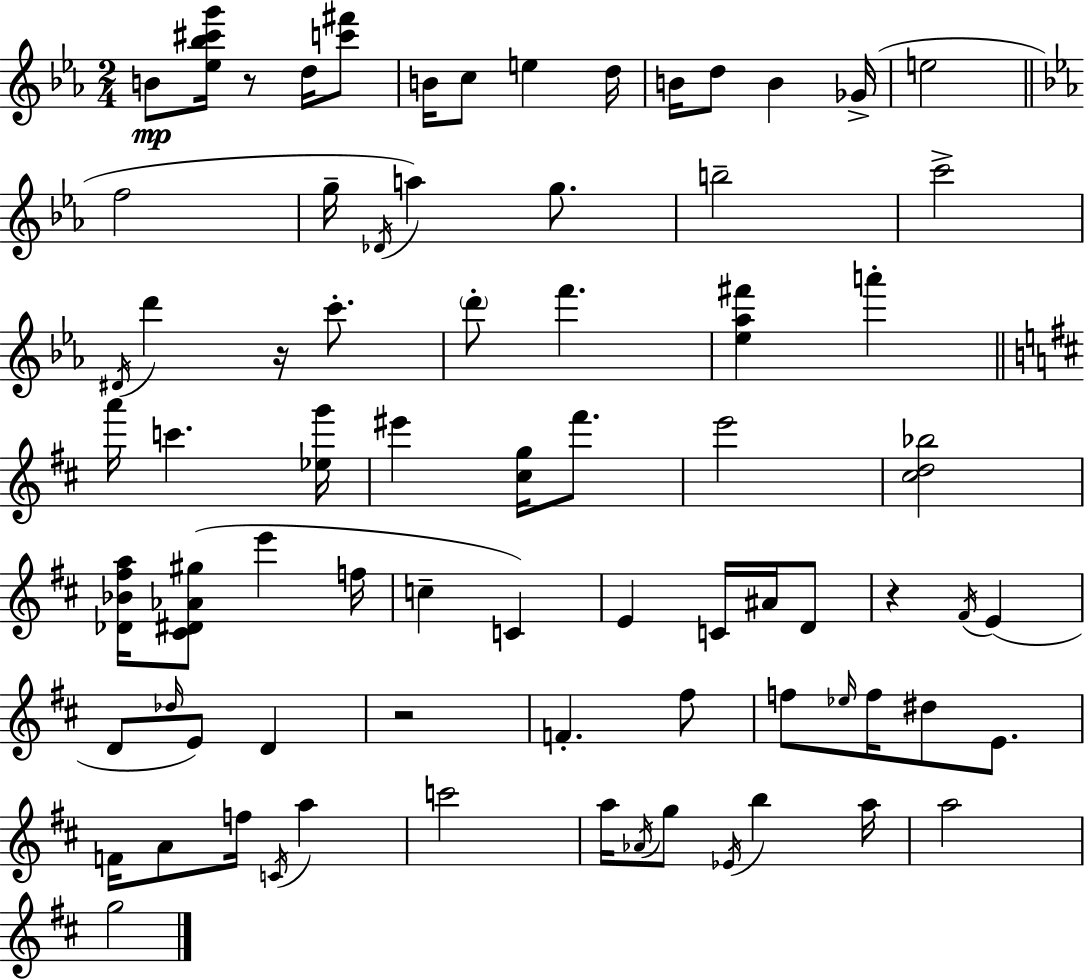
B4/e [Eb5,Bb5,C#6,G6]/s R/e D5/s [C6,F#6]/e B4/s C5/e E5/q D5/s B4/s D5/e B4/q Gb4/s E5/h F5/h G5/s {Db4/s} A5/q G5/e. B5/h C6/h {D#4/s} D6/q R/s C6/e. D6/e F6/q. [Eb5,Ab5,F#6]/q A6/q A6/s C6/q. [Eb5,G6]/s E#6/q [C#5,G5]/s F#6/e. E6/h [C#5,D5,Bb5]/h [Db4,Bb4,F#5,A5]/s [C#4,D#4,Ab4,G#5]/e E6/q F5/s C5/q C4/q E4/q C4/s A#4/s D4/e R/q {F#4/s} E4/q D4/e {Db5/s} E4/e D4/q R/h F4/q. F#5/e F5/e {Eb5/s} F5/s D#5/e E4/e. F4/s A4/e F5/s {C4/s} A5/q C6/h A5/s {Ab4/s} G5/e {Eb4/s} B5/q A5/s A5/h G5/h